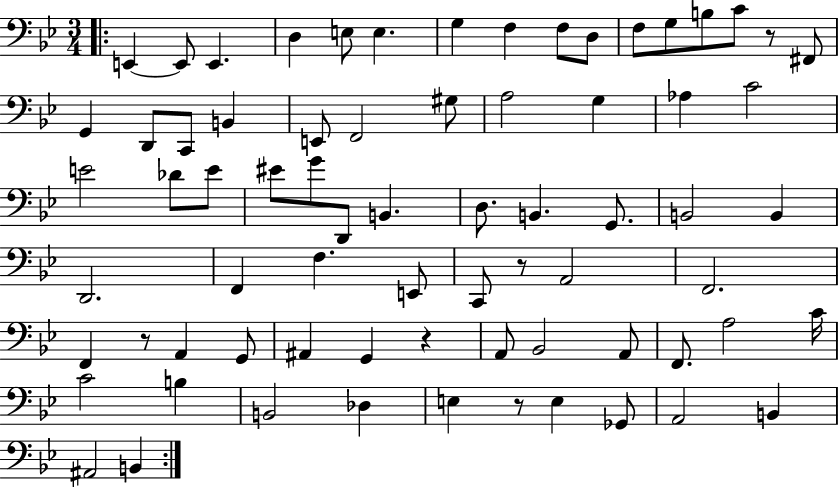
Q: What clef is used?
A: bass